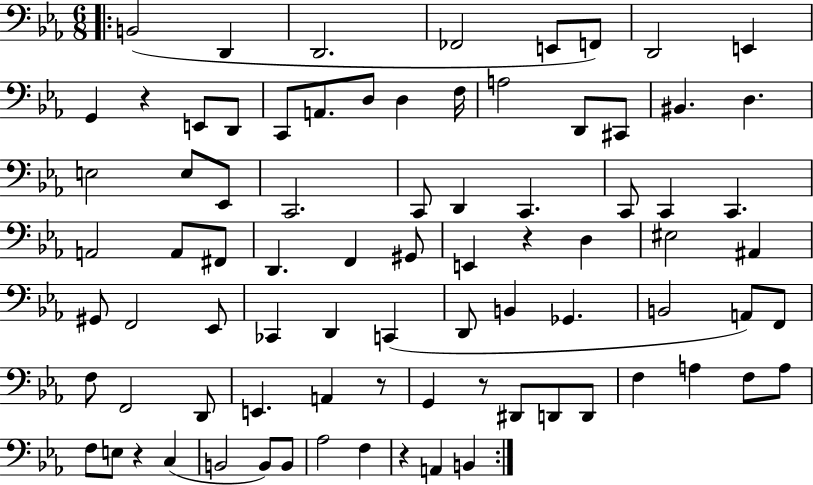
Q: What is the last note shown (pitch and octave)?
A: B2